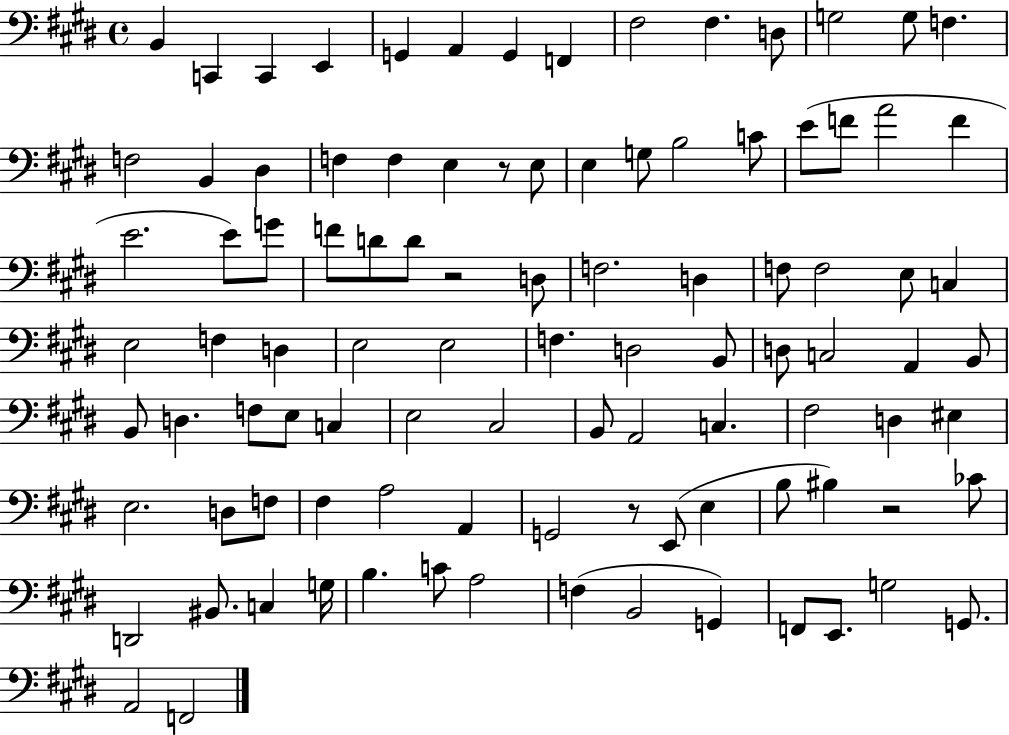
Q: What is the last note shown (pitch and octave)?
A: F2